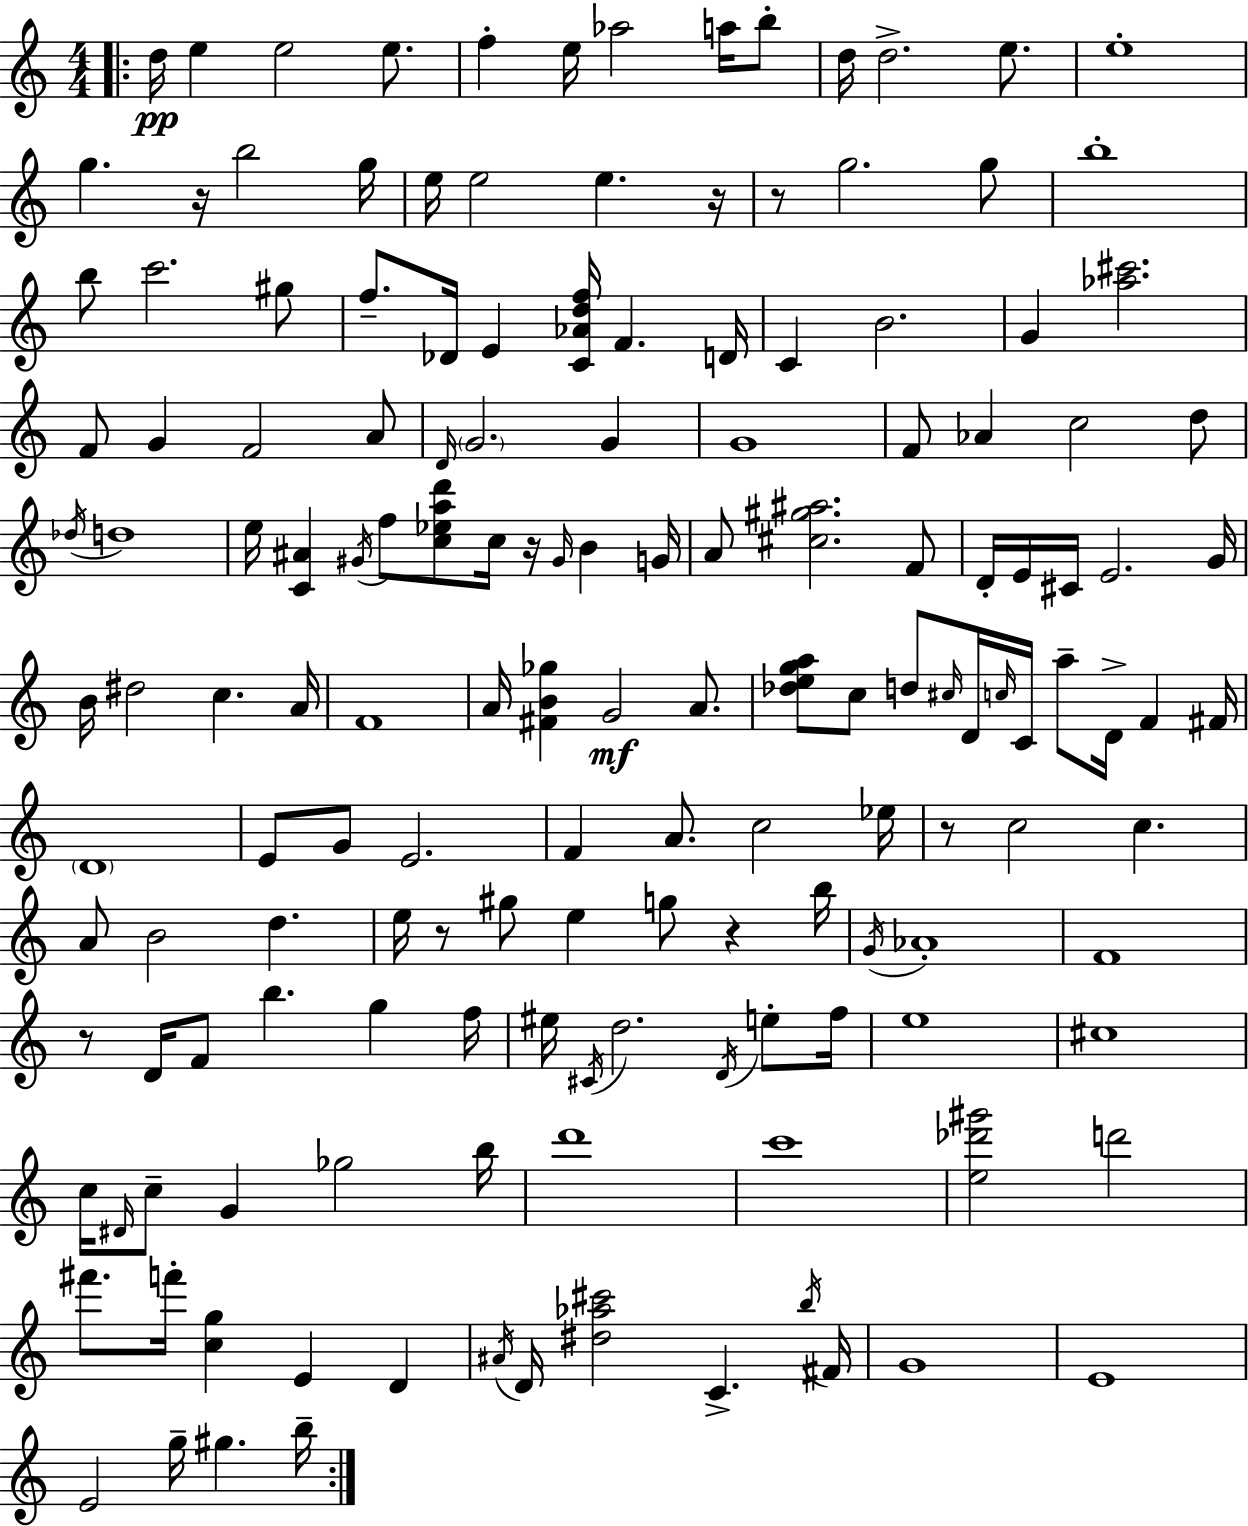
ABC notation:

X:1
T:
M:4/4
L:1/8
K:Am
|: !pp!d/2 e2 e4 e3/2 | .f2 e/2 _a4 =a/2 .b | d/2 !accent!d6 e3/2 | .e8 |
g3 z/2 b4 g/2 | e/2 e4 e3 z/2 | z g6 g | .b8 |
b c'6 ^g | !tenuto!f3/2 _D/2 E2 [C_A=df]/2 F3 =D/2 | C2 B6 | G2 [_a^c']6 |
F G2 F4 A | {D/2} G6 G2 | G8 | F _A2 c4 d |
{/_d/2} =d8 | e/2 [C^A]2 {/^G/2} f [c_e=ad'] c/2 z/2 {^G/2} B2 =G/2 | A [^c^g^a]6 F | .D/2 E/2 ^C/2 E6 G/2 |
B/2 ^d4 c3 A/2 | F8 | A/2 [^FB_g]2 !mf!=G4 A3/2 | [_dega] c =d {^c/2} =D/2 {=c/2} =C/2 !tenuto!a !accent!=D/2 F2 ^F/2 |
D8 | E G E6 | F2 A3/2 c4 _e/2 | z c4 c3 |
A B4 d3 | e/2 z ^g e2 =g z2 b/2 | {/G/2} ._A8 | F8 |
z D/2 F b3 g2 f/2 | ^e/2 {/^C/2} d6 {/D/2} .=e f/2 | e8 | ^c8 |
c/2 {^D/2} !tenuto!c G2 _g4 b/2 | d'8 | c'8 | [e_d'^g']4 =d'4 |
^f'3/2 .=f'/2 [cg]2 E2 D2 | {/^A/2} D/2 [^d_a^c']4 !accent!=C3 {/b/2} ^F/2 | G8 | E8 |
E4 !tenuto!g/2 ^g3 !tenuto!b/2 :|